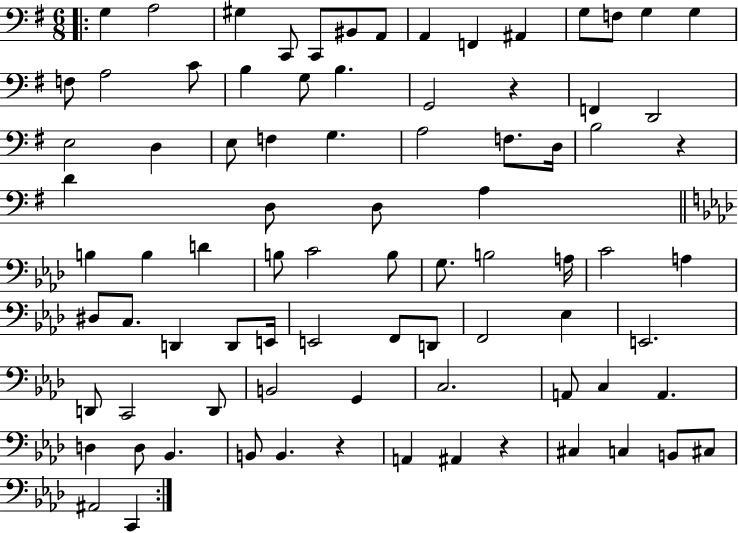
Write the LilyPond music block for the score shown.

{
  \clef bass
  \numericTimeSignature
  \time 6/8
  \key g \major
  \repeat volta 2 { \bar ".|:" g4 a2 | gis4 c,8 c,8 bis,8 a,8 | a,4 f,4 ais,4 | g8 f8 g4 g4 | \break f8 a2 c'8 | b4 g8 b4. | g,2 r4 | f,4 d,2 | \break e2 d4 | e8 f4 g4. | a2 f8. d16 | b2 r4 | \break d'4 d8 d8 a4 | \bar "||" \break \key aes \major b4 b4 d'4 | b8 c'2 b8 | g8. b2 a16 | c'2 a4 | \break dis8 c8. d,4 d,8 e,16 | e,2 f,8 d,8 | f,2 ees4 | e,2. | \break d,8 c,2 d,8 | b,2 g,4 | c2. | a,8 c4 a,4. | \break d4 d8 bes,4. | b,8 b,4. r4 | a,4 ais,4 r4 | cis4 c4 b,8 cis8 | \break ais,2 c,4 | }
}